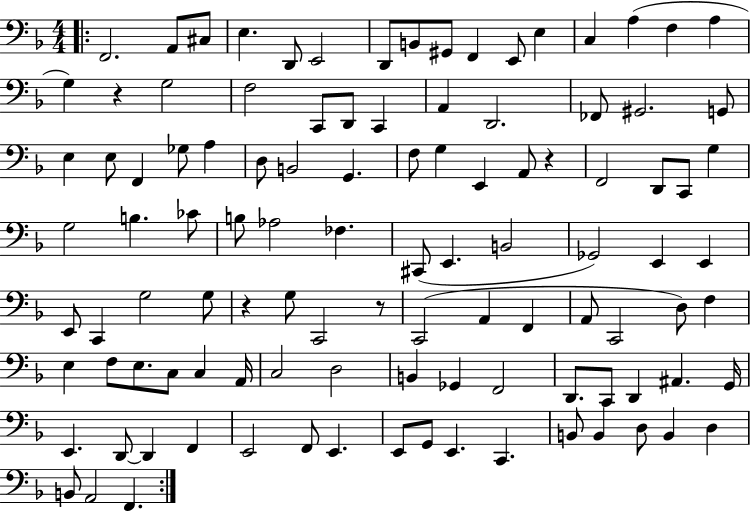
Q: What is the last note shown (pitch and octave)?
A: F2